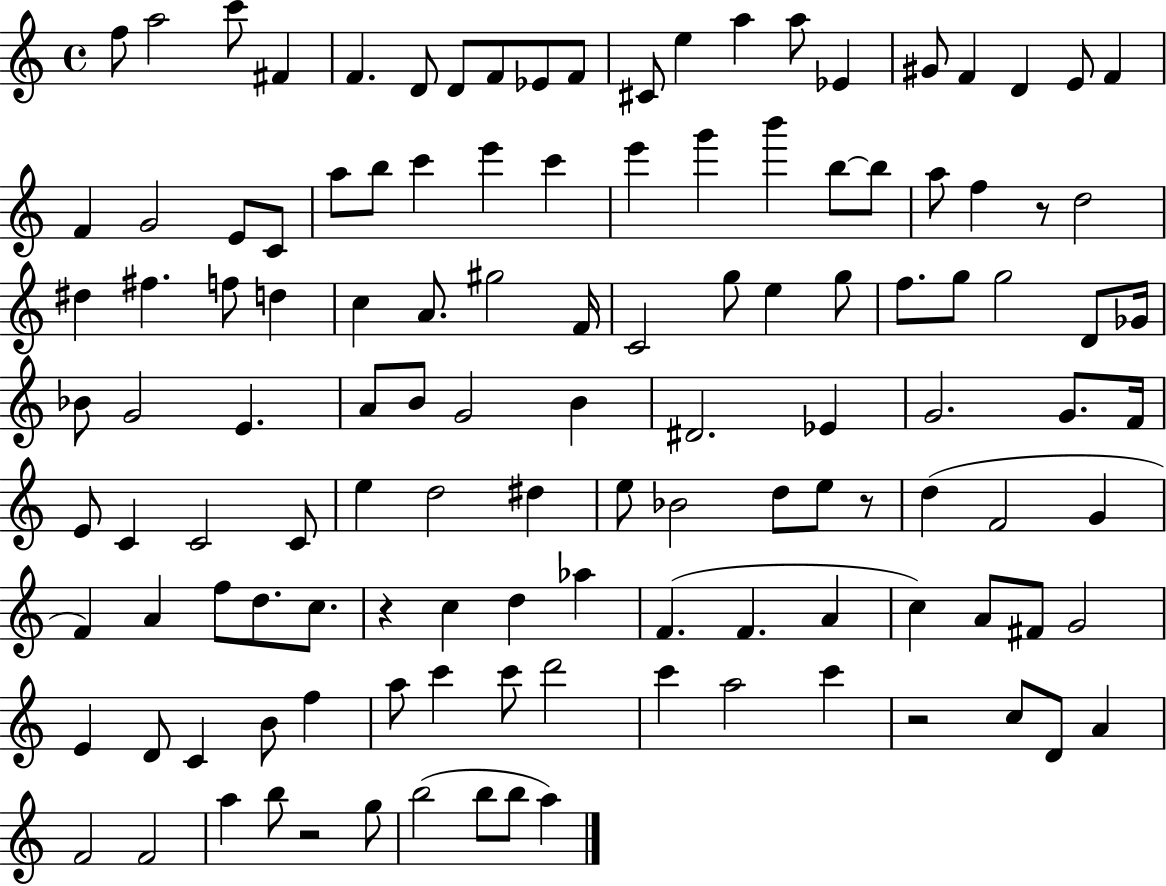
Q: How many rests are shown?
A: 5